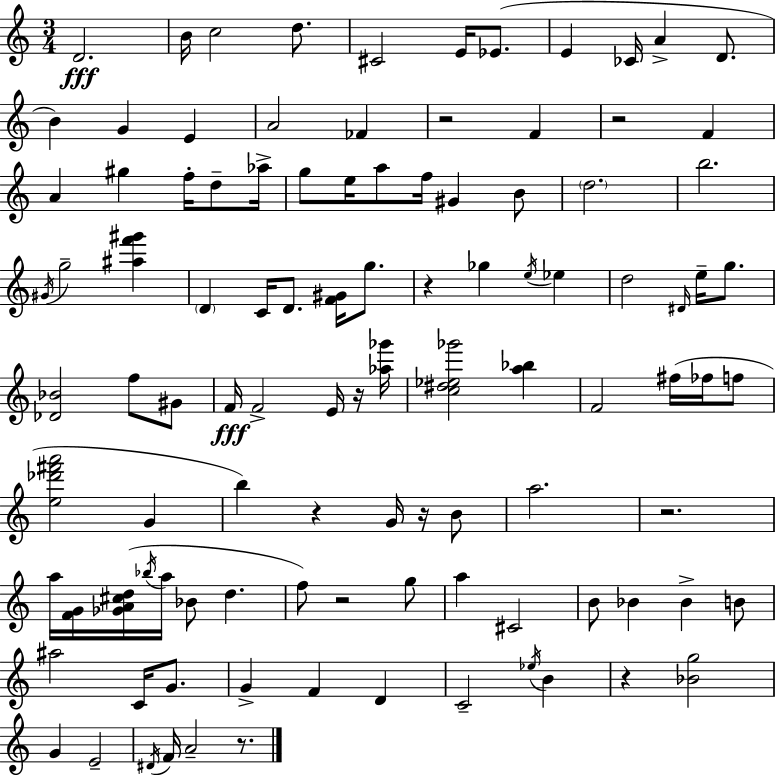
X:1
T:
M:3/4
L:1/8
K:C
!fff!D6 | B/2 c4 d3/2 | ^C4 E/2 (_E3/2 | E2 _C/2 !accent!A2 D3/2 |
B2) G2 E2 | A4 _F2 | z4 F2 | z4 F2 |
A2 ^g2 .f/2 !tenuto!d !accent!_a/2 | g e/2 a f/2 ^G2 B | d6 | b6 |
{/^G/2} !tenuto!=g4 [^af'^g']2 | D2 C/2 D3/2 [F^G]/2 =g3/2 | z2 _g2 {/e/2} _e2 | d4 {^D/2} !tenuto!e/2 g3/2 |
[_D_B]4 f ^G | !fff!F/2 !accent!F4 E/2 z/2 [_a_g']/2 | [c^d_e_g']4 [a_b]2 | F4 (^f/2 _f/2 =f |
[e_d'^f'a']4 G2 | b2) z2 G/2 z/2 B | a6 | z6 |
a/2 [FG]/2 ([_GA^cd]/2 {/_b/2} a/2 _B d3 | f) z4 g | a2 ^C4 | B _B2 !accent!_B2 =B |
^a4 C/2 G3/2 | !accent!G2 F2 D2 | !tenuto!C4 {/_e/2} B2 | z2 [_Bg]4 |
G2 !tenuto!E4 | {/^D/2} F/2 !tenuto!A4 z3/2 |]